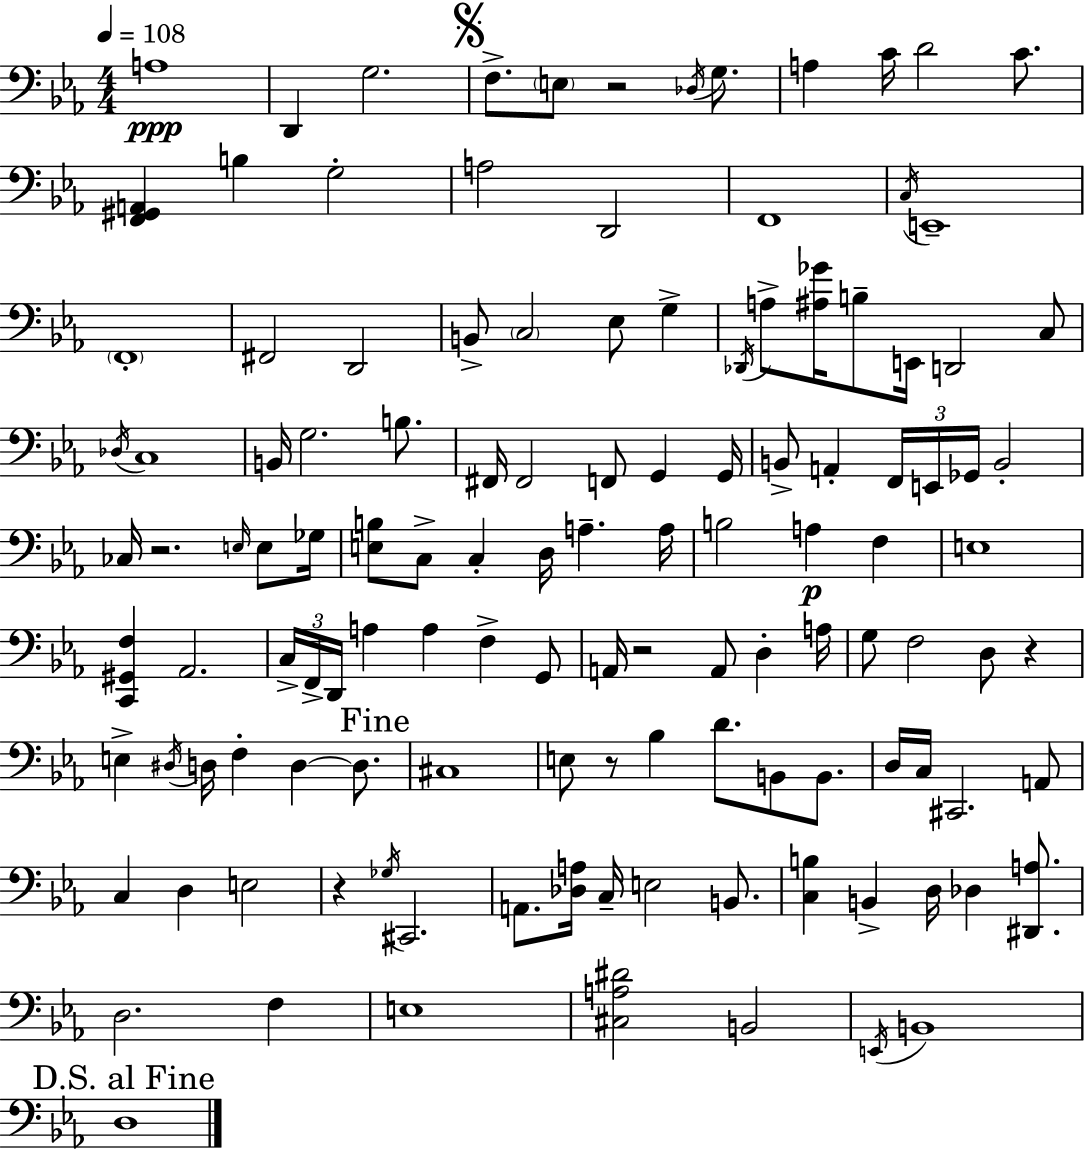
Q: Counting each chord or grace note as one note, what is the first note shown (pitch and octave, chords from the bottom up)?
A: A3